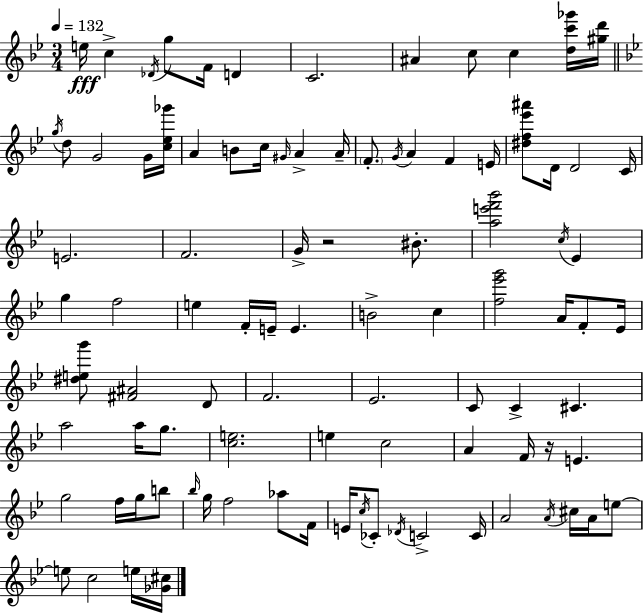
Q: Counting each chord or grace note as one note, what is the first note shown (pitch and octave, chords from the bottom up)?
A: E5